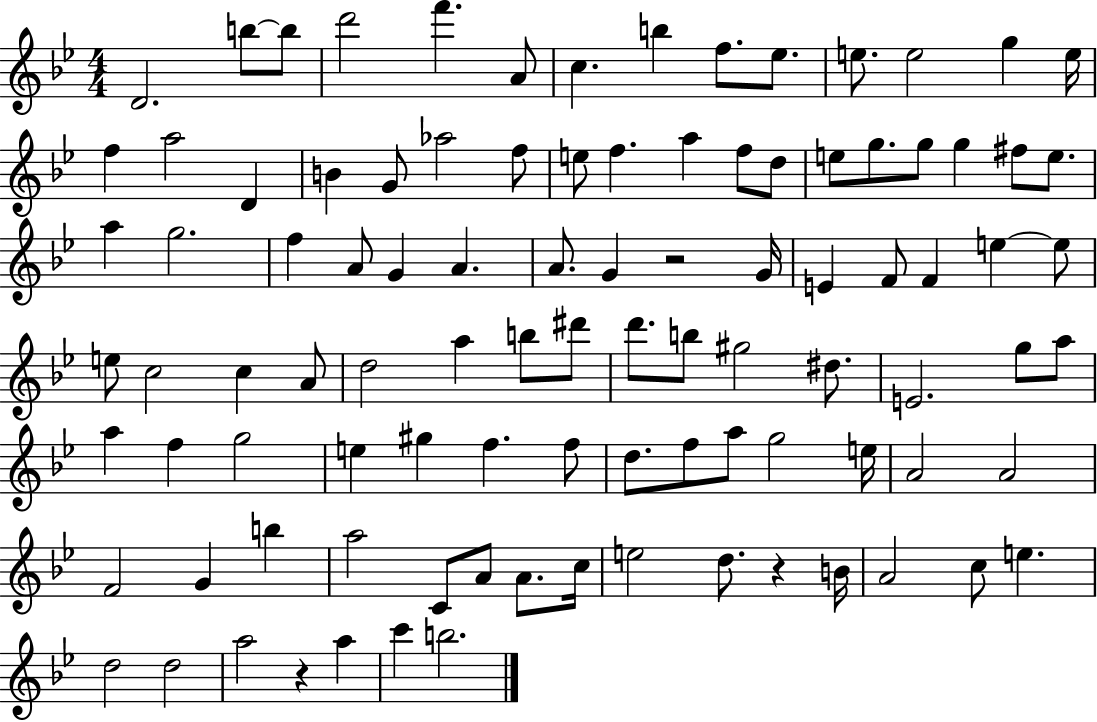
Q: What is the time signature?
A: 4/4